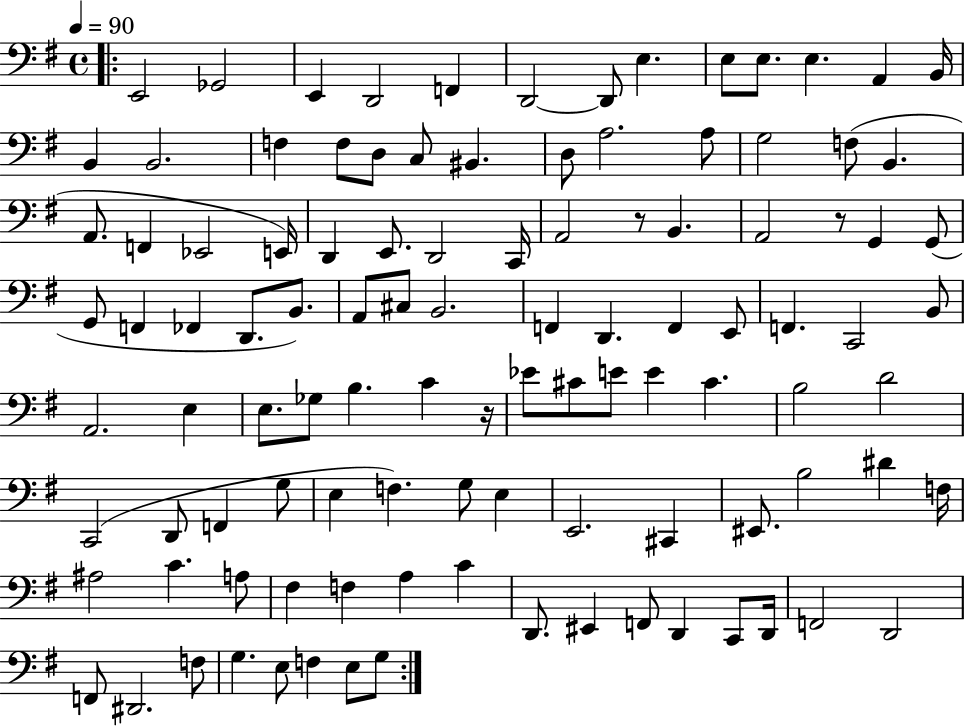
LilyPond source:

{
  \clef bass
  \time 4/4
  \defaultTimeSignature
  \key g \major
  \tempo 4 = 90
  \repeat volta 2 { \bar ".|:" e,2 ges,2 | e,4 d,2 f,4 | d,2~ d,8 e4. | e8 e8. e4. a,4 b,16 | \break b,4 b,2. | f4 f8 d8 c8 bis,4. | d8 a2. a8 | g2 f8( b,4. | \break a,8. f,4 ees,2 e,16) | d,4 e,8. d,2 c,16 | a,2 r8 b,4. | a,2 r8 g,4 g,8( | \break g,8 f,4 fes,4 d,8. b,8.) | a,8 cis8 b,2. | f,4 d,4. f,4 e,8 | f,4. c,2 b,8 | \break a,2. e4 | e8. ges8 b4. c'4 r16 | ees'8 cis'8 e'8 e'4 cis'4. | b2 d'2 | \break c,2( d,8 f,4 g8 | e4 f4.) g8 e4 | e,2. cis,4 | eis,8. b2 dis'4 f16 | \break ais2 c'4. a8 | fis4 f4 a4 c'4 | d,8. eis,4 f,8 d,4 c,8 d,16 | f,2 d,2 | \break f,8 dis,2. f8 | g4. e8 f4 e8 g8 | }
}